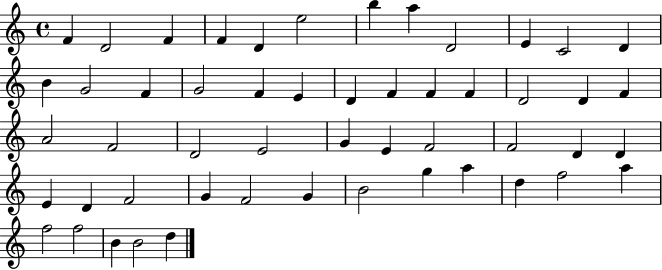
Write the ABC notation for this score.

X:1
T:
M:C
L:1/8
K:C
F2 D4 F2 | F2 D2 e4 | b2 a2 D4 | E2 C4 D2 |
B2 G4 F2 | G4 F2 E2 | D2 F2 F2 F2 | D4 D2 F2 |
A4 F4 | D4 E4 | G2 E2 F4 | F4 D2 D2 |
E2 D2 F4 | G2 F4 G2 | B4 g2 a2 | d2 f4 a2 |
f4 f4 | B2 B4 d2 |]